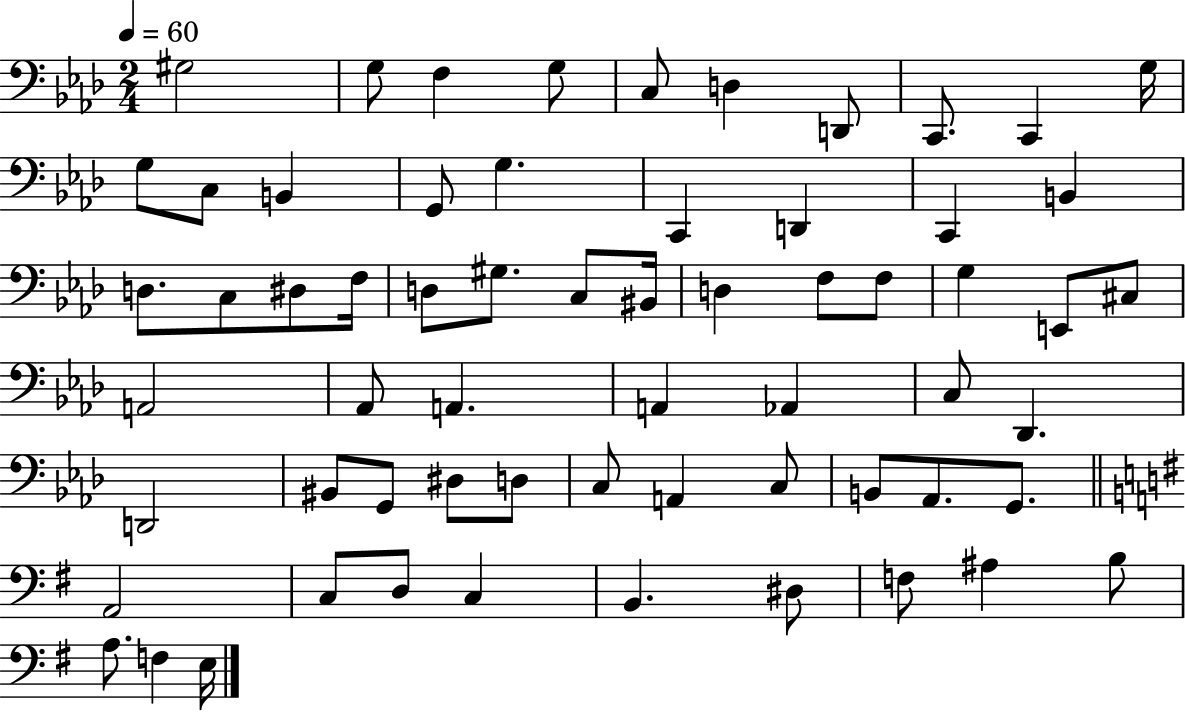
G#3/h G3/e F3/q G3/e C3/e D3/q D2/e C2/e. C2/q G3/s G3/e C3/e B2/q G2/e G3/q. C2/q D2/q C2/q B2/q D3/e. C3/e D#3/e F3/s D3/e G#3/e. C3/e B#2/s D3/q F3/e F3/e G3/q E2/e C#3/e A2/h Ab2/e A2/q. A2/q Ab2/q C3/e Db2/q. D2/h B#2/e G2/e D#3/e D3/e C3/e A2/q C3/e B2/e Ab2/e. G2/e. A2/h C3/e D3/e C3/q B2/q. D#3/e F3/e A#3/q B3/e A3/e. F3/q E3/s